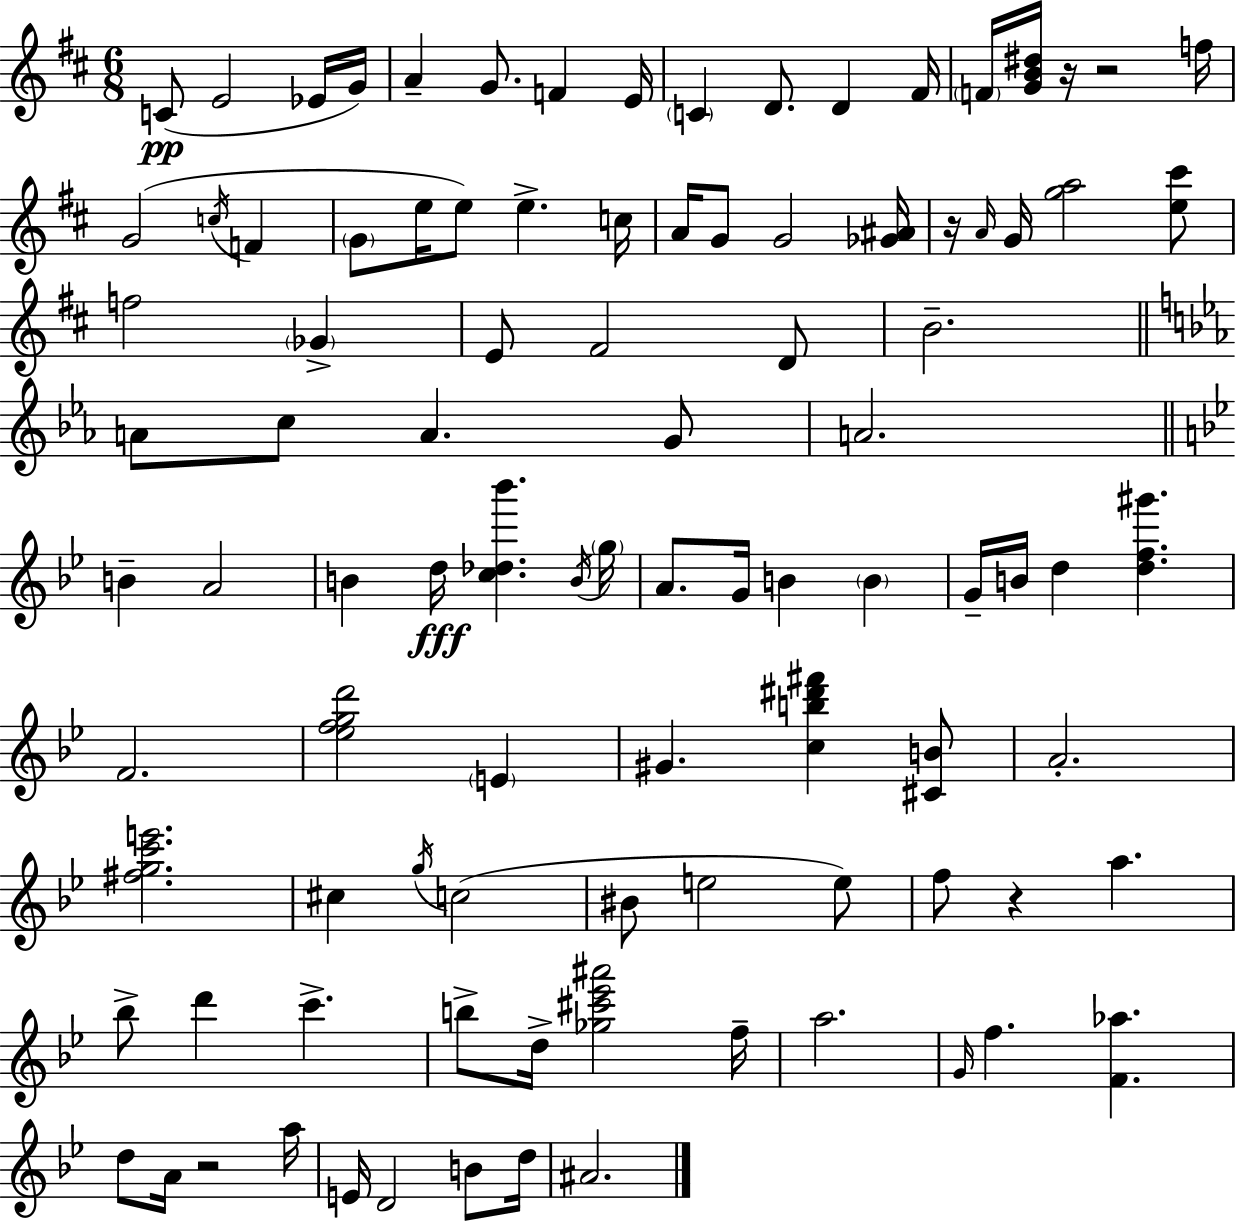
{
  \clef treble
  \numericTimeSignature
  \time 6/8
  \key d \major
  c'8(\pp e'2 ees'16 g'16) | a'4-- g'8. f'4 e'16 | \parenthesize c'4 d'8. d'4 fis'16 | \parenthesize f'16 <g' b' dis''>16 r16 r2 f''16 | \break g'2( \acciaccatura { c''16 } f'4 | \parenthesize g'8 e''16 e''8) e''4.-> c''16 | a'16 g'8 g'2 <ges' ais'>16 | r16 \grace { a'16 } g'16 <g'' a''>2 <e'' cis'''>8 | \break f''2 \parenthesize ges'4-> | e'8 fis'2 d'8 | b'2.-- | \bar "||" \break \key ees \major a'8 c''8 a'4. g'8 | a'2. | \bar "||" \break \key bes \major b'4-- a'2 | b'4 d''16\fff <c'' des'' bes'''>4. \acciaccatura { b'16 } \parenthesize g''16 | a'8. g'16 b'4 \parenthesize b'4 | g'16-- b'16 d''4 <d'' f'' gis'''>4. | \break f'2. | <ees'' f'' g'' d'''>2 \parenthesize e'4 | gis'4. <c'' b'' dis''' fis'''>4 <cis' b'>8 | a'2.-. | \break <fis'' g'' c''' e'''>2. | cis''4 \acciaccatura { g''16 }( c''2 | bis'8 e''2 e''8) | f''8 r4 a''4. | \break bes''8-> d'''4 c'''4.-> | b''8-> d''16-> <ges'' cis''' ees''' ais'''>2 f''16-- | a''2. | \grace { g'16 } f''4. <f' aes''>4. | \break d''8 a'16 r2 a''16 | e'16 d'2 b'8 d''16 | ais'2. | \bar "|."
}